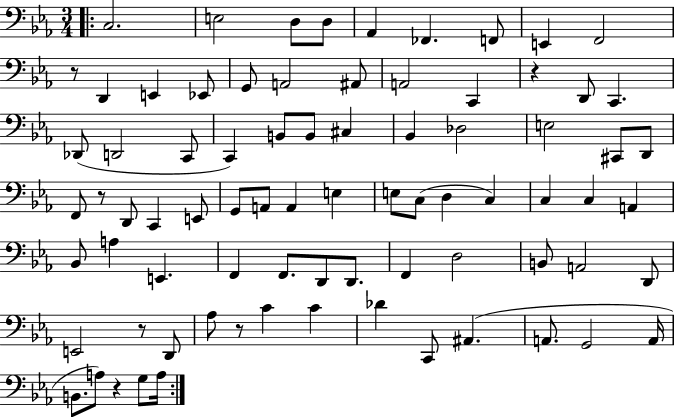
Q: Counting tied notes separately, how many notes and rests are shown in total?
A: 79